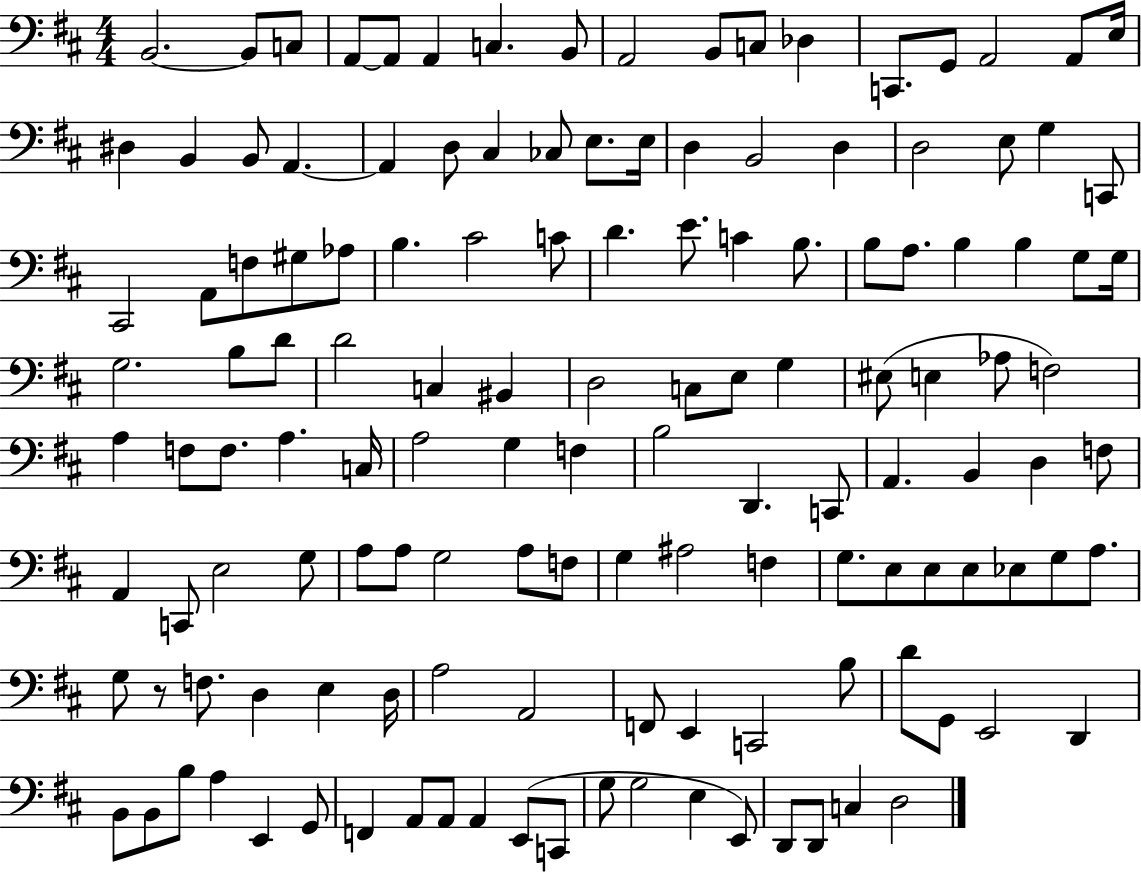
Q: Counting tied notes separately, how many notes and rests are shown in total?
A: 136